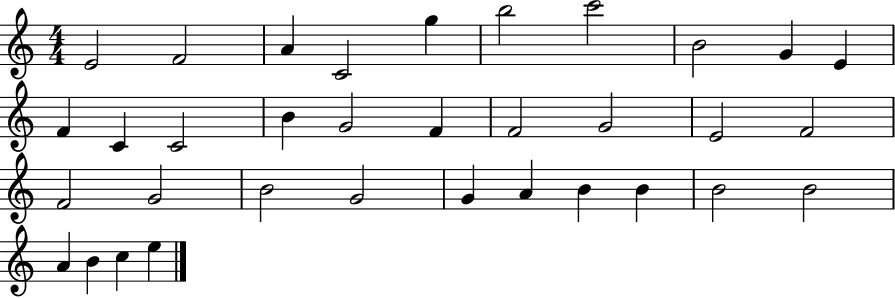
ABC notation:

X:1
T:
M:4/4
L:1/8
K:C
E4 F4 | A2 C4 g2 | b4 c'4 | B4 G2 E2 |
F2 C2 C4 | B2 G4 F2 | F4 G4 | E4 F4 |
F4 G4 | B4 G4 | G2 A2 B2 B2 | B4 B4 |
A2 B2 c2 e2 |]